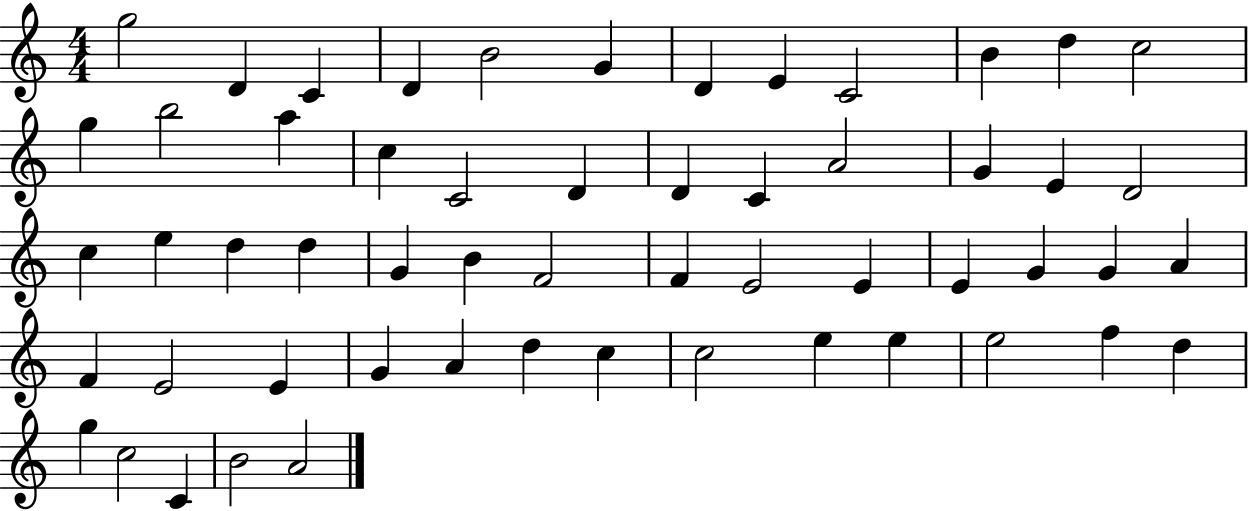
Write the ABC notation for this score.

X:1
T:
M:4/4
L:1/8
K:C
g4 D2 C2 | D2 B4 G2 | D2 E2 C4 | B2 d2 c4 |
g2 b4 a2 | c2 C4 D2 | D2 C2 A4 | G2 E2 D4 |
c2 e2 d2 d2 | G2 B2 F4 | F2 E4 E2 | E2 G2 G2 A2 |
F2 E4 E2 | G2 A2 d2 c2 | c4 e2 e2 | e4 f2 d2 |
g2 c4 C2 | B4 A4 |]